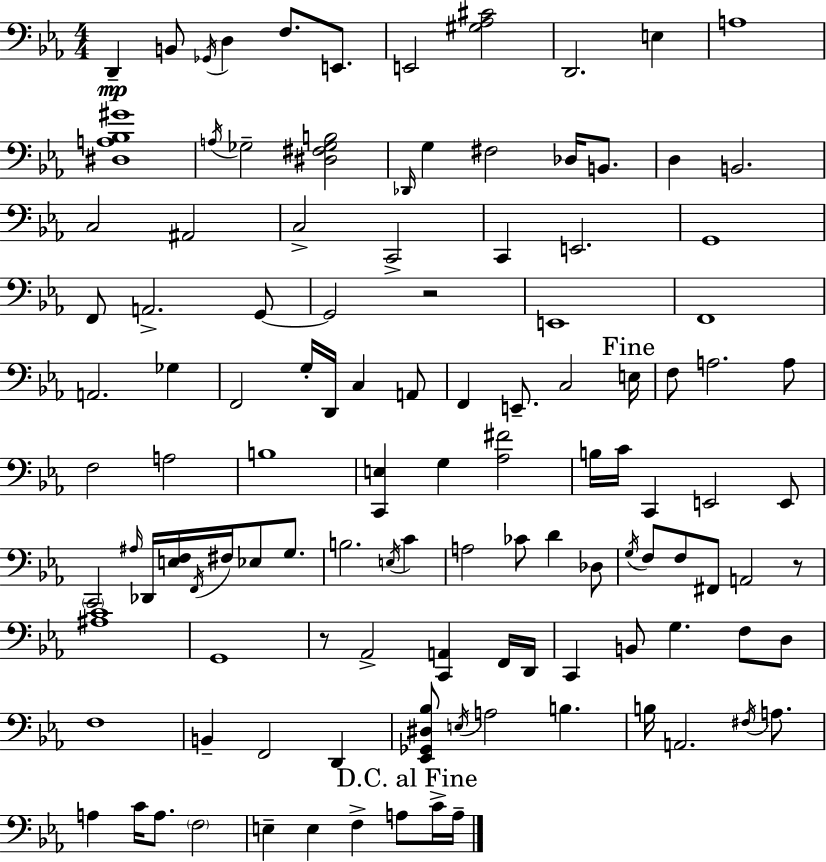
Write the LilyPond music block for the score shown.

{
  \clef bass
  \numericTimeSignature
  \time 4/4
  \key ees \major
  d,4--\mp b,8 \acciaccatura { ges,16 } d4 f8. e,8. | e,2 <gis aes cis'>2 | d,2. e4 | a1 | \break <dis a bes gis'>1 | \acciaccatura { a16 } ges2-- <dis fis ges b>2 | \grace { des,16 } g4 fis2 des16 b,8. | d4 b,2. | \break c2 ais,2 | c2-> c,2-> | c,4 e,2. | g,1 | \break f,8 a,2.-> g,8~ | g,2 r2 | e,1 | f,1 | \break a,2. ges4 | f,2 g16-. d,16 c4 a,8 | f,4 e,8.-- c2 e16 | \once \override Score.RehearsalMark.break-visibility = #begin-of-line-invisible \once \override Score.RehearsalMark.self-alignment-X = #RIGHT \mark "Fine" f8 a2. a8 | \break f2 a2 | b1 | <c, e>4 g4 <aes fis'>2 | b16 c'16 c,4 e,2 e,8 | \break \parenthesize c,2 \grace { ais16 } des,16 <e f>16 \acciaccatura { f,16 } fis16 ees8 g8. | b2. \acciaccatura { e16 } c'4 | a2 ces'8 d'4 des8 | \acciaccatura { g16 } f8 f8 fis,8 a,2 r8 | \break <ais c'>1 | g,1 | r8 aes,2-> <c, a,>4 f,16 d,16 | c,4 b,8 g4. f8 d8 | \break f1 | b,4-- f,2 d,4 | <ees, ges, dis bes>8 \acciaccatura { e16 } a2 b4. | b16 a,2. \acciaccatura { fis16 } a8. | \break a4 c'16 a8. \parenthesize f2 | e4-- e4 f4-> a8 c'16-> a16-- | \once \override Score.RehearsalMark.break-visibility = #begin-of-line-invisible \once \override Score.RehearsalMark.self-alignment-X = #RIGHT \mark "D.C. al Fine" \bar "|."
}